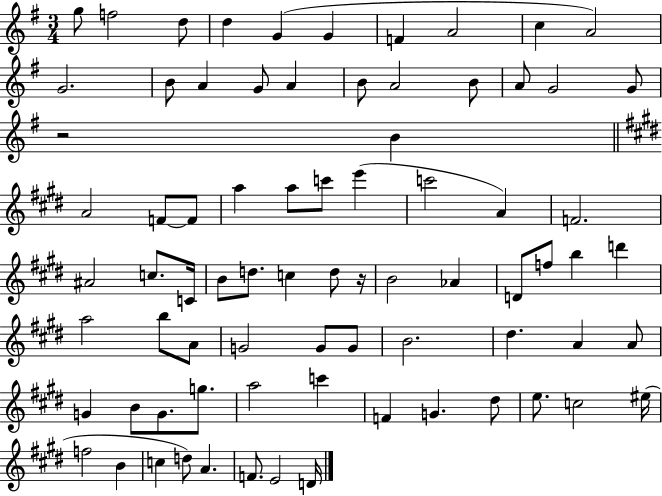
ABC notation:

X:1
T:
M:3/4
L:1/8
K:G
g =f4 d | d2 (G2 G2 | =F2 A4 | c2 A4) |
G6 | B A2 G A2 | B A4 B | A G4 G |
z4 B2 ||
K:E
A4 =F- =F | a2 a =c' (e'2 | =c'4 A2) | =F6 |
^A4 =c3/2 =C/2 | B =d3/2 =c2 =d z/2 | B4 _A2 | =D =f b2 =d'2 |
a4 b A | =G4 =G =G | B6 | d3 A2 A |
=G2 B =G3/2 =g3/2 | a4 =c'2 | =F2 =G3 d | e3/2 =c4 (^e/2 |
=f4 B2 | =c2 =d) A3 | =F3/2 E4 =D/2 |]